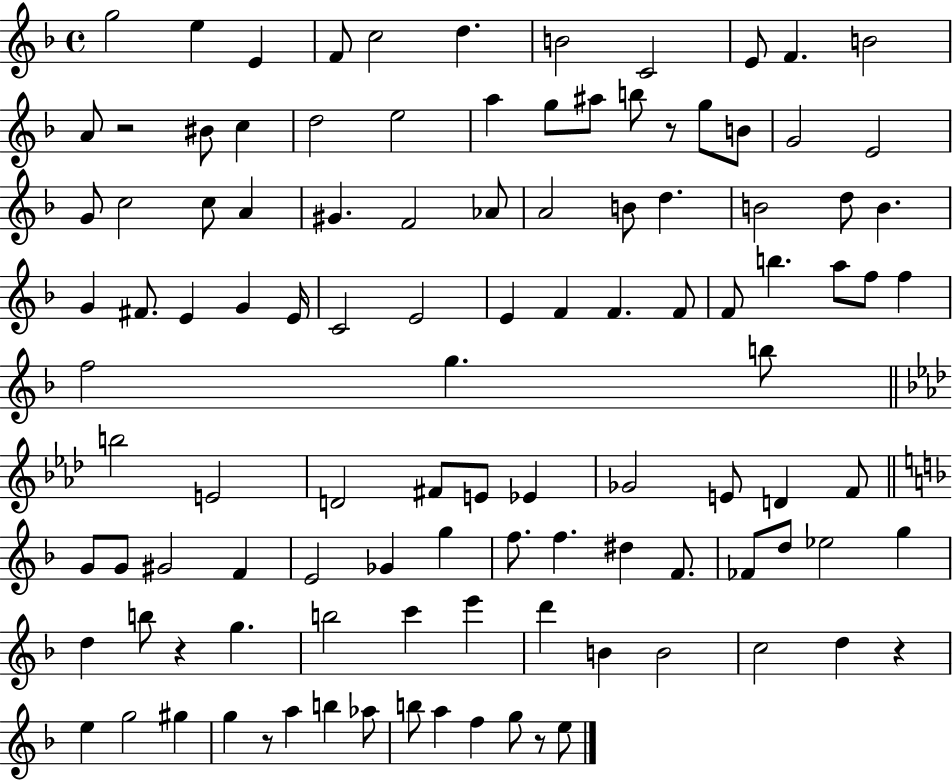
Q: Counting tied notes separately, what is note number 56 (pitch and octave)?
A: B5